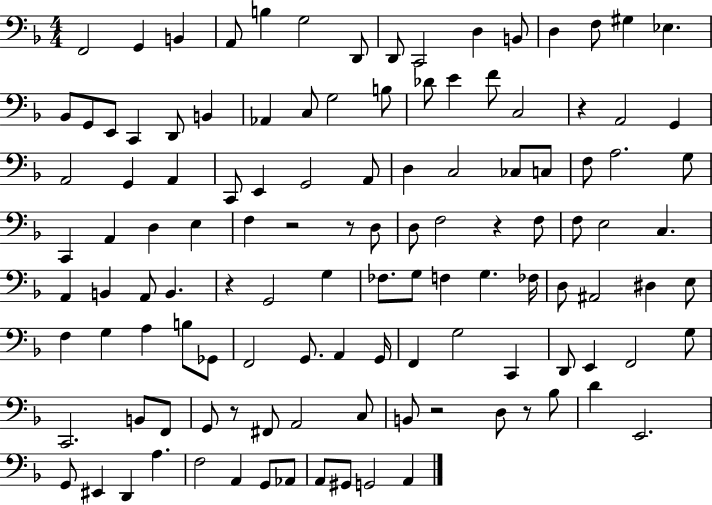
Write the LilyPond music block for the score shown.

{
  \clef bass
  \numericTimeSignature
  \time 4/4
  \key f \major
  f,2 g,4 b,4 | a,8 b4 g2 d,8 | d,8 c,2 d4 b,8 | d4 f8 gis4 ees4. | \break bes,8 g,8 e,8 c,4 d,8 b,4 | aes,4 c8 g2 b8 | des'8 e'4 f'8 c2 | r4 a,2 g,4 | \break a,2 g,4 a,4 | c,8 e,4 g,2 a,8 | d4 c2 ces8 c8 | f8 a2. g8 | \break c,4 a,4 d4 e4 | f4 r2 r8 d8 | d8 f2 r4 f8 | f8 e2 c4. | \break a,4 b,4 a,8 b,4. | r4 g,2 g4 | fes8. g8 f4 g4. fes16 | d8 ais,2 dis4 e8 | \break f4 g4 a4 b8 ges,8 | f,2 g,8. a,4 g,16 | f,4 g2 c,4 | d,8 e,4 f,2 g8 | \break c,2. b,8 f,8 | g,8 r8 fis,8 a,2 c8 | b,8 r2 d8 r8 bes8 | d'4 e,2. | \break g,8 eis,4 d,4 a4. | f2 a,4 g,8 aes,8 | a,8 gis,8 g,2 a,4 | \bar "|."
}